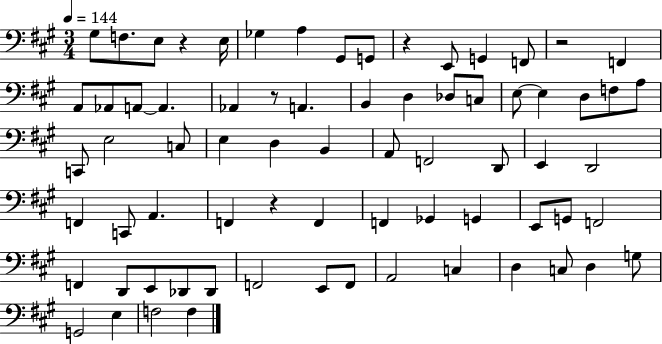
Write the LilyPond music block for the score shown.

{
  \clef bass
  \numericTimeSignature
  \time 3/4
  \key a \major
  \tempo 4 = 144
  gis8 f8. e8 r4 e16 | ges4 a4 gis,8 g,8 | r4 e,8 g,4 f,8 | r2 f,4 | \break a,8 aes,8 a,8~ a,4. | aes,4 r8 a,4. | b,4 d4 des8 c8 | e8~ e4 d8 f8 a8 | \break c,8 e2 c8 | e4 d4 b,4 | a,8 f,2 d,8 | e,4 d,2 | \break f,4 c,8 a,4. | f,4 r4 f,4 | f,4 ges,4 g,4 | e,8 g,8 f,2 | \break f,4 d,8 e,8 des,8 des,8 | f,2 e,8 f,8 | a,2 c4 | d4 c8 d4 g8 | \break g,2 e4 | f2 f4 | \bar "|."
}